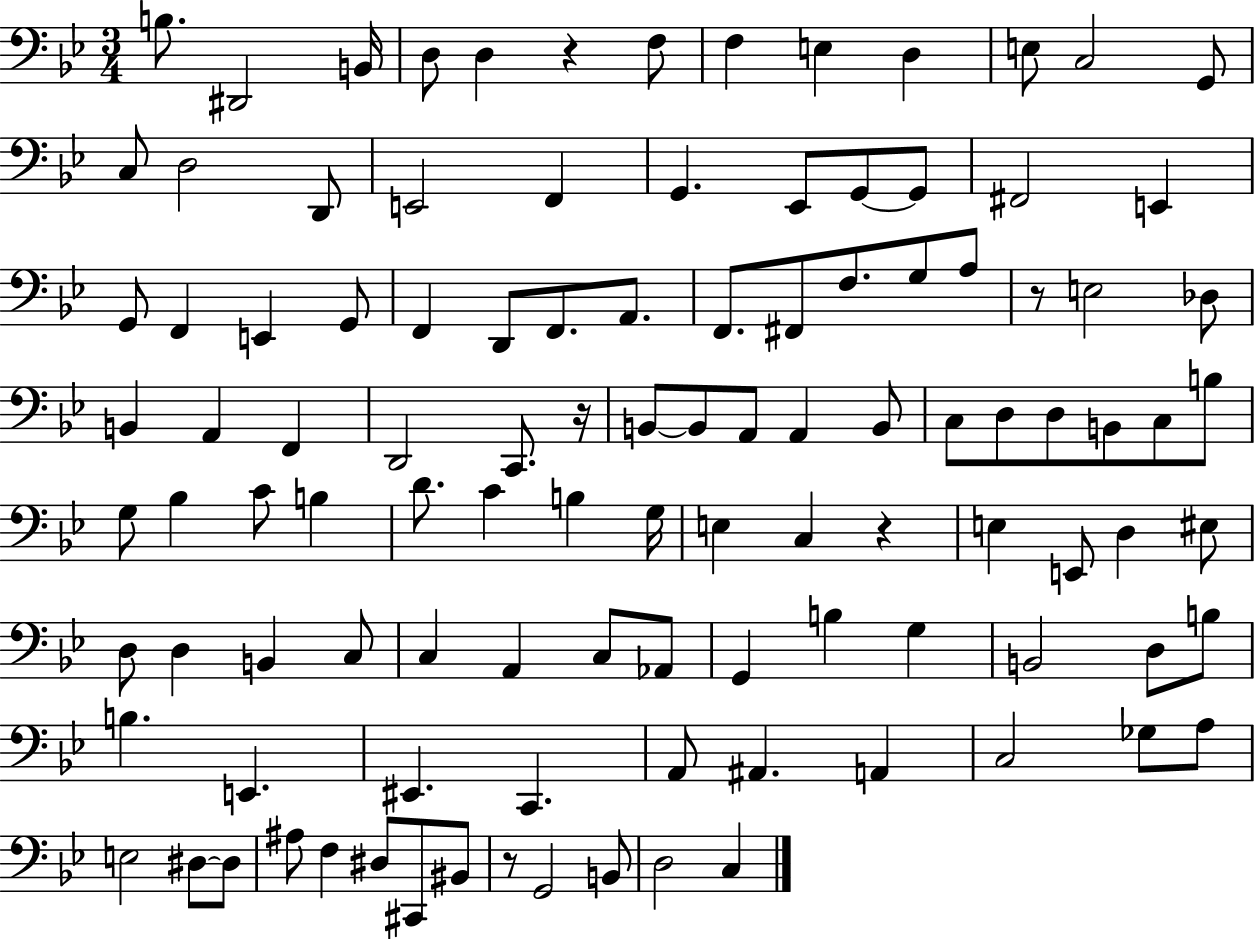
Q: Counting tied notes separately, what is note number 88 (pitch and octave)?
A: A#2